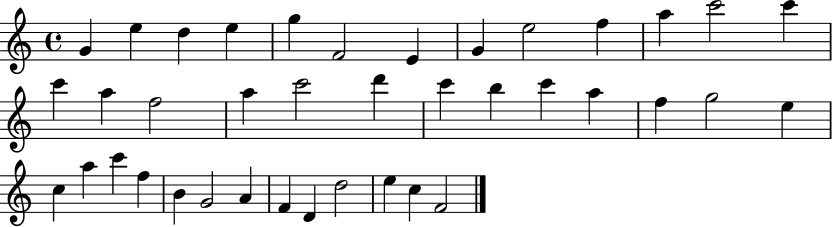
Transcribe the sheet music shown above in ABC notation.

X:1
T:
M:C
L:1/8
K:C
G2 e2 d2 e2 | g2 F4 E2 | G2 e4 f2 | a2 c'4 c'2 |
c'2 a2 f4 | a2 c'4 d'2 | c'2 b2 c'2 a2 | f2 g4 e2 |
c2 a2 c'2 f2 | B2 G4 A2 | F2 D2 d4 | e2 c2 F4 |]